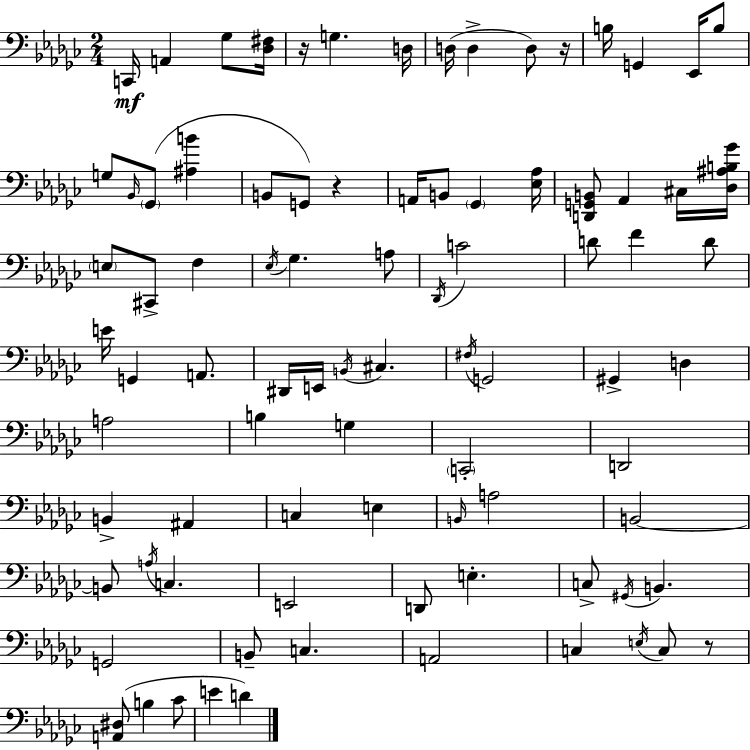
C2/s A2/q Gb3/e [Db3,F#3]/s R/s G3/q. D3/s D3/s D3/q D3/e R/s B3/s G2/q Eb2/s B3/e G3/e {Bb2/s} Gb2/e [A#3,B4]/q B2/e G2/e R/q A2/s B2/e Gb2/q [Eb3,Ab3]/s [D2,G2,B2]/e Ab2/q C#3/s [Db3,A#3,B3,Gb4]/s E3/e C#2/e F3/q {Eb3/s} Gb3/q. A3/e {Db2/s} C4/h D4/e F4/q D4/e E4/s G2/q A2/e. D#2/s E2/s {B2/s} C#3/q. {F#3/s} G2/h G#2/q D3/q A3/h B3/q G3/q C2/h D2/h B2/q A#2/q C3/q E3/q {B2/s} A3/h B2/h B2/e {A3/s} C3/q. E2/h D2/e E3/q. C3/e {G#2/s} B2/q. G2/h B2/e C3/q. A2/h C3/q {E3/s} C3/e R/e [A2,D#3]/e B3/q Cb4/e E4/q D4/q